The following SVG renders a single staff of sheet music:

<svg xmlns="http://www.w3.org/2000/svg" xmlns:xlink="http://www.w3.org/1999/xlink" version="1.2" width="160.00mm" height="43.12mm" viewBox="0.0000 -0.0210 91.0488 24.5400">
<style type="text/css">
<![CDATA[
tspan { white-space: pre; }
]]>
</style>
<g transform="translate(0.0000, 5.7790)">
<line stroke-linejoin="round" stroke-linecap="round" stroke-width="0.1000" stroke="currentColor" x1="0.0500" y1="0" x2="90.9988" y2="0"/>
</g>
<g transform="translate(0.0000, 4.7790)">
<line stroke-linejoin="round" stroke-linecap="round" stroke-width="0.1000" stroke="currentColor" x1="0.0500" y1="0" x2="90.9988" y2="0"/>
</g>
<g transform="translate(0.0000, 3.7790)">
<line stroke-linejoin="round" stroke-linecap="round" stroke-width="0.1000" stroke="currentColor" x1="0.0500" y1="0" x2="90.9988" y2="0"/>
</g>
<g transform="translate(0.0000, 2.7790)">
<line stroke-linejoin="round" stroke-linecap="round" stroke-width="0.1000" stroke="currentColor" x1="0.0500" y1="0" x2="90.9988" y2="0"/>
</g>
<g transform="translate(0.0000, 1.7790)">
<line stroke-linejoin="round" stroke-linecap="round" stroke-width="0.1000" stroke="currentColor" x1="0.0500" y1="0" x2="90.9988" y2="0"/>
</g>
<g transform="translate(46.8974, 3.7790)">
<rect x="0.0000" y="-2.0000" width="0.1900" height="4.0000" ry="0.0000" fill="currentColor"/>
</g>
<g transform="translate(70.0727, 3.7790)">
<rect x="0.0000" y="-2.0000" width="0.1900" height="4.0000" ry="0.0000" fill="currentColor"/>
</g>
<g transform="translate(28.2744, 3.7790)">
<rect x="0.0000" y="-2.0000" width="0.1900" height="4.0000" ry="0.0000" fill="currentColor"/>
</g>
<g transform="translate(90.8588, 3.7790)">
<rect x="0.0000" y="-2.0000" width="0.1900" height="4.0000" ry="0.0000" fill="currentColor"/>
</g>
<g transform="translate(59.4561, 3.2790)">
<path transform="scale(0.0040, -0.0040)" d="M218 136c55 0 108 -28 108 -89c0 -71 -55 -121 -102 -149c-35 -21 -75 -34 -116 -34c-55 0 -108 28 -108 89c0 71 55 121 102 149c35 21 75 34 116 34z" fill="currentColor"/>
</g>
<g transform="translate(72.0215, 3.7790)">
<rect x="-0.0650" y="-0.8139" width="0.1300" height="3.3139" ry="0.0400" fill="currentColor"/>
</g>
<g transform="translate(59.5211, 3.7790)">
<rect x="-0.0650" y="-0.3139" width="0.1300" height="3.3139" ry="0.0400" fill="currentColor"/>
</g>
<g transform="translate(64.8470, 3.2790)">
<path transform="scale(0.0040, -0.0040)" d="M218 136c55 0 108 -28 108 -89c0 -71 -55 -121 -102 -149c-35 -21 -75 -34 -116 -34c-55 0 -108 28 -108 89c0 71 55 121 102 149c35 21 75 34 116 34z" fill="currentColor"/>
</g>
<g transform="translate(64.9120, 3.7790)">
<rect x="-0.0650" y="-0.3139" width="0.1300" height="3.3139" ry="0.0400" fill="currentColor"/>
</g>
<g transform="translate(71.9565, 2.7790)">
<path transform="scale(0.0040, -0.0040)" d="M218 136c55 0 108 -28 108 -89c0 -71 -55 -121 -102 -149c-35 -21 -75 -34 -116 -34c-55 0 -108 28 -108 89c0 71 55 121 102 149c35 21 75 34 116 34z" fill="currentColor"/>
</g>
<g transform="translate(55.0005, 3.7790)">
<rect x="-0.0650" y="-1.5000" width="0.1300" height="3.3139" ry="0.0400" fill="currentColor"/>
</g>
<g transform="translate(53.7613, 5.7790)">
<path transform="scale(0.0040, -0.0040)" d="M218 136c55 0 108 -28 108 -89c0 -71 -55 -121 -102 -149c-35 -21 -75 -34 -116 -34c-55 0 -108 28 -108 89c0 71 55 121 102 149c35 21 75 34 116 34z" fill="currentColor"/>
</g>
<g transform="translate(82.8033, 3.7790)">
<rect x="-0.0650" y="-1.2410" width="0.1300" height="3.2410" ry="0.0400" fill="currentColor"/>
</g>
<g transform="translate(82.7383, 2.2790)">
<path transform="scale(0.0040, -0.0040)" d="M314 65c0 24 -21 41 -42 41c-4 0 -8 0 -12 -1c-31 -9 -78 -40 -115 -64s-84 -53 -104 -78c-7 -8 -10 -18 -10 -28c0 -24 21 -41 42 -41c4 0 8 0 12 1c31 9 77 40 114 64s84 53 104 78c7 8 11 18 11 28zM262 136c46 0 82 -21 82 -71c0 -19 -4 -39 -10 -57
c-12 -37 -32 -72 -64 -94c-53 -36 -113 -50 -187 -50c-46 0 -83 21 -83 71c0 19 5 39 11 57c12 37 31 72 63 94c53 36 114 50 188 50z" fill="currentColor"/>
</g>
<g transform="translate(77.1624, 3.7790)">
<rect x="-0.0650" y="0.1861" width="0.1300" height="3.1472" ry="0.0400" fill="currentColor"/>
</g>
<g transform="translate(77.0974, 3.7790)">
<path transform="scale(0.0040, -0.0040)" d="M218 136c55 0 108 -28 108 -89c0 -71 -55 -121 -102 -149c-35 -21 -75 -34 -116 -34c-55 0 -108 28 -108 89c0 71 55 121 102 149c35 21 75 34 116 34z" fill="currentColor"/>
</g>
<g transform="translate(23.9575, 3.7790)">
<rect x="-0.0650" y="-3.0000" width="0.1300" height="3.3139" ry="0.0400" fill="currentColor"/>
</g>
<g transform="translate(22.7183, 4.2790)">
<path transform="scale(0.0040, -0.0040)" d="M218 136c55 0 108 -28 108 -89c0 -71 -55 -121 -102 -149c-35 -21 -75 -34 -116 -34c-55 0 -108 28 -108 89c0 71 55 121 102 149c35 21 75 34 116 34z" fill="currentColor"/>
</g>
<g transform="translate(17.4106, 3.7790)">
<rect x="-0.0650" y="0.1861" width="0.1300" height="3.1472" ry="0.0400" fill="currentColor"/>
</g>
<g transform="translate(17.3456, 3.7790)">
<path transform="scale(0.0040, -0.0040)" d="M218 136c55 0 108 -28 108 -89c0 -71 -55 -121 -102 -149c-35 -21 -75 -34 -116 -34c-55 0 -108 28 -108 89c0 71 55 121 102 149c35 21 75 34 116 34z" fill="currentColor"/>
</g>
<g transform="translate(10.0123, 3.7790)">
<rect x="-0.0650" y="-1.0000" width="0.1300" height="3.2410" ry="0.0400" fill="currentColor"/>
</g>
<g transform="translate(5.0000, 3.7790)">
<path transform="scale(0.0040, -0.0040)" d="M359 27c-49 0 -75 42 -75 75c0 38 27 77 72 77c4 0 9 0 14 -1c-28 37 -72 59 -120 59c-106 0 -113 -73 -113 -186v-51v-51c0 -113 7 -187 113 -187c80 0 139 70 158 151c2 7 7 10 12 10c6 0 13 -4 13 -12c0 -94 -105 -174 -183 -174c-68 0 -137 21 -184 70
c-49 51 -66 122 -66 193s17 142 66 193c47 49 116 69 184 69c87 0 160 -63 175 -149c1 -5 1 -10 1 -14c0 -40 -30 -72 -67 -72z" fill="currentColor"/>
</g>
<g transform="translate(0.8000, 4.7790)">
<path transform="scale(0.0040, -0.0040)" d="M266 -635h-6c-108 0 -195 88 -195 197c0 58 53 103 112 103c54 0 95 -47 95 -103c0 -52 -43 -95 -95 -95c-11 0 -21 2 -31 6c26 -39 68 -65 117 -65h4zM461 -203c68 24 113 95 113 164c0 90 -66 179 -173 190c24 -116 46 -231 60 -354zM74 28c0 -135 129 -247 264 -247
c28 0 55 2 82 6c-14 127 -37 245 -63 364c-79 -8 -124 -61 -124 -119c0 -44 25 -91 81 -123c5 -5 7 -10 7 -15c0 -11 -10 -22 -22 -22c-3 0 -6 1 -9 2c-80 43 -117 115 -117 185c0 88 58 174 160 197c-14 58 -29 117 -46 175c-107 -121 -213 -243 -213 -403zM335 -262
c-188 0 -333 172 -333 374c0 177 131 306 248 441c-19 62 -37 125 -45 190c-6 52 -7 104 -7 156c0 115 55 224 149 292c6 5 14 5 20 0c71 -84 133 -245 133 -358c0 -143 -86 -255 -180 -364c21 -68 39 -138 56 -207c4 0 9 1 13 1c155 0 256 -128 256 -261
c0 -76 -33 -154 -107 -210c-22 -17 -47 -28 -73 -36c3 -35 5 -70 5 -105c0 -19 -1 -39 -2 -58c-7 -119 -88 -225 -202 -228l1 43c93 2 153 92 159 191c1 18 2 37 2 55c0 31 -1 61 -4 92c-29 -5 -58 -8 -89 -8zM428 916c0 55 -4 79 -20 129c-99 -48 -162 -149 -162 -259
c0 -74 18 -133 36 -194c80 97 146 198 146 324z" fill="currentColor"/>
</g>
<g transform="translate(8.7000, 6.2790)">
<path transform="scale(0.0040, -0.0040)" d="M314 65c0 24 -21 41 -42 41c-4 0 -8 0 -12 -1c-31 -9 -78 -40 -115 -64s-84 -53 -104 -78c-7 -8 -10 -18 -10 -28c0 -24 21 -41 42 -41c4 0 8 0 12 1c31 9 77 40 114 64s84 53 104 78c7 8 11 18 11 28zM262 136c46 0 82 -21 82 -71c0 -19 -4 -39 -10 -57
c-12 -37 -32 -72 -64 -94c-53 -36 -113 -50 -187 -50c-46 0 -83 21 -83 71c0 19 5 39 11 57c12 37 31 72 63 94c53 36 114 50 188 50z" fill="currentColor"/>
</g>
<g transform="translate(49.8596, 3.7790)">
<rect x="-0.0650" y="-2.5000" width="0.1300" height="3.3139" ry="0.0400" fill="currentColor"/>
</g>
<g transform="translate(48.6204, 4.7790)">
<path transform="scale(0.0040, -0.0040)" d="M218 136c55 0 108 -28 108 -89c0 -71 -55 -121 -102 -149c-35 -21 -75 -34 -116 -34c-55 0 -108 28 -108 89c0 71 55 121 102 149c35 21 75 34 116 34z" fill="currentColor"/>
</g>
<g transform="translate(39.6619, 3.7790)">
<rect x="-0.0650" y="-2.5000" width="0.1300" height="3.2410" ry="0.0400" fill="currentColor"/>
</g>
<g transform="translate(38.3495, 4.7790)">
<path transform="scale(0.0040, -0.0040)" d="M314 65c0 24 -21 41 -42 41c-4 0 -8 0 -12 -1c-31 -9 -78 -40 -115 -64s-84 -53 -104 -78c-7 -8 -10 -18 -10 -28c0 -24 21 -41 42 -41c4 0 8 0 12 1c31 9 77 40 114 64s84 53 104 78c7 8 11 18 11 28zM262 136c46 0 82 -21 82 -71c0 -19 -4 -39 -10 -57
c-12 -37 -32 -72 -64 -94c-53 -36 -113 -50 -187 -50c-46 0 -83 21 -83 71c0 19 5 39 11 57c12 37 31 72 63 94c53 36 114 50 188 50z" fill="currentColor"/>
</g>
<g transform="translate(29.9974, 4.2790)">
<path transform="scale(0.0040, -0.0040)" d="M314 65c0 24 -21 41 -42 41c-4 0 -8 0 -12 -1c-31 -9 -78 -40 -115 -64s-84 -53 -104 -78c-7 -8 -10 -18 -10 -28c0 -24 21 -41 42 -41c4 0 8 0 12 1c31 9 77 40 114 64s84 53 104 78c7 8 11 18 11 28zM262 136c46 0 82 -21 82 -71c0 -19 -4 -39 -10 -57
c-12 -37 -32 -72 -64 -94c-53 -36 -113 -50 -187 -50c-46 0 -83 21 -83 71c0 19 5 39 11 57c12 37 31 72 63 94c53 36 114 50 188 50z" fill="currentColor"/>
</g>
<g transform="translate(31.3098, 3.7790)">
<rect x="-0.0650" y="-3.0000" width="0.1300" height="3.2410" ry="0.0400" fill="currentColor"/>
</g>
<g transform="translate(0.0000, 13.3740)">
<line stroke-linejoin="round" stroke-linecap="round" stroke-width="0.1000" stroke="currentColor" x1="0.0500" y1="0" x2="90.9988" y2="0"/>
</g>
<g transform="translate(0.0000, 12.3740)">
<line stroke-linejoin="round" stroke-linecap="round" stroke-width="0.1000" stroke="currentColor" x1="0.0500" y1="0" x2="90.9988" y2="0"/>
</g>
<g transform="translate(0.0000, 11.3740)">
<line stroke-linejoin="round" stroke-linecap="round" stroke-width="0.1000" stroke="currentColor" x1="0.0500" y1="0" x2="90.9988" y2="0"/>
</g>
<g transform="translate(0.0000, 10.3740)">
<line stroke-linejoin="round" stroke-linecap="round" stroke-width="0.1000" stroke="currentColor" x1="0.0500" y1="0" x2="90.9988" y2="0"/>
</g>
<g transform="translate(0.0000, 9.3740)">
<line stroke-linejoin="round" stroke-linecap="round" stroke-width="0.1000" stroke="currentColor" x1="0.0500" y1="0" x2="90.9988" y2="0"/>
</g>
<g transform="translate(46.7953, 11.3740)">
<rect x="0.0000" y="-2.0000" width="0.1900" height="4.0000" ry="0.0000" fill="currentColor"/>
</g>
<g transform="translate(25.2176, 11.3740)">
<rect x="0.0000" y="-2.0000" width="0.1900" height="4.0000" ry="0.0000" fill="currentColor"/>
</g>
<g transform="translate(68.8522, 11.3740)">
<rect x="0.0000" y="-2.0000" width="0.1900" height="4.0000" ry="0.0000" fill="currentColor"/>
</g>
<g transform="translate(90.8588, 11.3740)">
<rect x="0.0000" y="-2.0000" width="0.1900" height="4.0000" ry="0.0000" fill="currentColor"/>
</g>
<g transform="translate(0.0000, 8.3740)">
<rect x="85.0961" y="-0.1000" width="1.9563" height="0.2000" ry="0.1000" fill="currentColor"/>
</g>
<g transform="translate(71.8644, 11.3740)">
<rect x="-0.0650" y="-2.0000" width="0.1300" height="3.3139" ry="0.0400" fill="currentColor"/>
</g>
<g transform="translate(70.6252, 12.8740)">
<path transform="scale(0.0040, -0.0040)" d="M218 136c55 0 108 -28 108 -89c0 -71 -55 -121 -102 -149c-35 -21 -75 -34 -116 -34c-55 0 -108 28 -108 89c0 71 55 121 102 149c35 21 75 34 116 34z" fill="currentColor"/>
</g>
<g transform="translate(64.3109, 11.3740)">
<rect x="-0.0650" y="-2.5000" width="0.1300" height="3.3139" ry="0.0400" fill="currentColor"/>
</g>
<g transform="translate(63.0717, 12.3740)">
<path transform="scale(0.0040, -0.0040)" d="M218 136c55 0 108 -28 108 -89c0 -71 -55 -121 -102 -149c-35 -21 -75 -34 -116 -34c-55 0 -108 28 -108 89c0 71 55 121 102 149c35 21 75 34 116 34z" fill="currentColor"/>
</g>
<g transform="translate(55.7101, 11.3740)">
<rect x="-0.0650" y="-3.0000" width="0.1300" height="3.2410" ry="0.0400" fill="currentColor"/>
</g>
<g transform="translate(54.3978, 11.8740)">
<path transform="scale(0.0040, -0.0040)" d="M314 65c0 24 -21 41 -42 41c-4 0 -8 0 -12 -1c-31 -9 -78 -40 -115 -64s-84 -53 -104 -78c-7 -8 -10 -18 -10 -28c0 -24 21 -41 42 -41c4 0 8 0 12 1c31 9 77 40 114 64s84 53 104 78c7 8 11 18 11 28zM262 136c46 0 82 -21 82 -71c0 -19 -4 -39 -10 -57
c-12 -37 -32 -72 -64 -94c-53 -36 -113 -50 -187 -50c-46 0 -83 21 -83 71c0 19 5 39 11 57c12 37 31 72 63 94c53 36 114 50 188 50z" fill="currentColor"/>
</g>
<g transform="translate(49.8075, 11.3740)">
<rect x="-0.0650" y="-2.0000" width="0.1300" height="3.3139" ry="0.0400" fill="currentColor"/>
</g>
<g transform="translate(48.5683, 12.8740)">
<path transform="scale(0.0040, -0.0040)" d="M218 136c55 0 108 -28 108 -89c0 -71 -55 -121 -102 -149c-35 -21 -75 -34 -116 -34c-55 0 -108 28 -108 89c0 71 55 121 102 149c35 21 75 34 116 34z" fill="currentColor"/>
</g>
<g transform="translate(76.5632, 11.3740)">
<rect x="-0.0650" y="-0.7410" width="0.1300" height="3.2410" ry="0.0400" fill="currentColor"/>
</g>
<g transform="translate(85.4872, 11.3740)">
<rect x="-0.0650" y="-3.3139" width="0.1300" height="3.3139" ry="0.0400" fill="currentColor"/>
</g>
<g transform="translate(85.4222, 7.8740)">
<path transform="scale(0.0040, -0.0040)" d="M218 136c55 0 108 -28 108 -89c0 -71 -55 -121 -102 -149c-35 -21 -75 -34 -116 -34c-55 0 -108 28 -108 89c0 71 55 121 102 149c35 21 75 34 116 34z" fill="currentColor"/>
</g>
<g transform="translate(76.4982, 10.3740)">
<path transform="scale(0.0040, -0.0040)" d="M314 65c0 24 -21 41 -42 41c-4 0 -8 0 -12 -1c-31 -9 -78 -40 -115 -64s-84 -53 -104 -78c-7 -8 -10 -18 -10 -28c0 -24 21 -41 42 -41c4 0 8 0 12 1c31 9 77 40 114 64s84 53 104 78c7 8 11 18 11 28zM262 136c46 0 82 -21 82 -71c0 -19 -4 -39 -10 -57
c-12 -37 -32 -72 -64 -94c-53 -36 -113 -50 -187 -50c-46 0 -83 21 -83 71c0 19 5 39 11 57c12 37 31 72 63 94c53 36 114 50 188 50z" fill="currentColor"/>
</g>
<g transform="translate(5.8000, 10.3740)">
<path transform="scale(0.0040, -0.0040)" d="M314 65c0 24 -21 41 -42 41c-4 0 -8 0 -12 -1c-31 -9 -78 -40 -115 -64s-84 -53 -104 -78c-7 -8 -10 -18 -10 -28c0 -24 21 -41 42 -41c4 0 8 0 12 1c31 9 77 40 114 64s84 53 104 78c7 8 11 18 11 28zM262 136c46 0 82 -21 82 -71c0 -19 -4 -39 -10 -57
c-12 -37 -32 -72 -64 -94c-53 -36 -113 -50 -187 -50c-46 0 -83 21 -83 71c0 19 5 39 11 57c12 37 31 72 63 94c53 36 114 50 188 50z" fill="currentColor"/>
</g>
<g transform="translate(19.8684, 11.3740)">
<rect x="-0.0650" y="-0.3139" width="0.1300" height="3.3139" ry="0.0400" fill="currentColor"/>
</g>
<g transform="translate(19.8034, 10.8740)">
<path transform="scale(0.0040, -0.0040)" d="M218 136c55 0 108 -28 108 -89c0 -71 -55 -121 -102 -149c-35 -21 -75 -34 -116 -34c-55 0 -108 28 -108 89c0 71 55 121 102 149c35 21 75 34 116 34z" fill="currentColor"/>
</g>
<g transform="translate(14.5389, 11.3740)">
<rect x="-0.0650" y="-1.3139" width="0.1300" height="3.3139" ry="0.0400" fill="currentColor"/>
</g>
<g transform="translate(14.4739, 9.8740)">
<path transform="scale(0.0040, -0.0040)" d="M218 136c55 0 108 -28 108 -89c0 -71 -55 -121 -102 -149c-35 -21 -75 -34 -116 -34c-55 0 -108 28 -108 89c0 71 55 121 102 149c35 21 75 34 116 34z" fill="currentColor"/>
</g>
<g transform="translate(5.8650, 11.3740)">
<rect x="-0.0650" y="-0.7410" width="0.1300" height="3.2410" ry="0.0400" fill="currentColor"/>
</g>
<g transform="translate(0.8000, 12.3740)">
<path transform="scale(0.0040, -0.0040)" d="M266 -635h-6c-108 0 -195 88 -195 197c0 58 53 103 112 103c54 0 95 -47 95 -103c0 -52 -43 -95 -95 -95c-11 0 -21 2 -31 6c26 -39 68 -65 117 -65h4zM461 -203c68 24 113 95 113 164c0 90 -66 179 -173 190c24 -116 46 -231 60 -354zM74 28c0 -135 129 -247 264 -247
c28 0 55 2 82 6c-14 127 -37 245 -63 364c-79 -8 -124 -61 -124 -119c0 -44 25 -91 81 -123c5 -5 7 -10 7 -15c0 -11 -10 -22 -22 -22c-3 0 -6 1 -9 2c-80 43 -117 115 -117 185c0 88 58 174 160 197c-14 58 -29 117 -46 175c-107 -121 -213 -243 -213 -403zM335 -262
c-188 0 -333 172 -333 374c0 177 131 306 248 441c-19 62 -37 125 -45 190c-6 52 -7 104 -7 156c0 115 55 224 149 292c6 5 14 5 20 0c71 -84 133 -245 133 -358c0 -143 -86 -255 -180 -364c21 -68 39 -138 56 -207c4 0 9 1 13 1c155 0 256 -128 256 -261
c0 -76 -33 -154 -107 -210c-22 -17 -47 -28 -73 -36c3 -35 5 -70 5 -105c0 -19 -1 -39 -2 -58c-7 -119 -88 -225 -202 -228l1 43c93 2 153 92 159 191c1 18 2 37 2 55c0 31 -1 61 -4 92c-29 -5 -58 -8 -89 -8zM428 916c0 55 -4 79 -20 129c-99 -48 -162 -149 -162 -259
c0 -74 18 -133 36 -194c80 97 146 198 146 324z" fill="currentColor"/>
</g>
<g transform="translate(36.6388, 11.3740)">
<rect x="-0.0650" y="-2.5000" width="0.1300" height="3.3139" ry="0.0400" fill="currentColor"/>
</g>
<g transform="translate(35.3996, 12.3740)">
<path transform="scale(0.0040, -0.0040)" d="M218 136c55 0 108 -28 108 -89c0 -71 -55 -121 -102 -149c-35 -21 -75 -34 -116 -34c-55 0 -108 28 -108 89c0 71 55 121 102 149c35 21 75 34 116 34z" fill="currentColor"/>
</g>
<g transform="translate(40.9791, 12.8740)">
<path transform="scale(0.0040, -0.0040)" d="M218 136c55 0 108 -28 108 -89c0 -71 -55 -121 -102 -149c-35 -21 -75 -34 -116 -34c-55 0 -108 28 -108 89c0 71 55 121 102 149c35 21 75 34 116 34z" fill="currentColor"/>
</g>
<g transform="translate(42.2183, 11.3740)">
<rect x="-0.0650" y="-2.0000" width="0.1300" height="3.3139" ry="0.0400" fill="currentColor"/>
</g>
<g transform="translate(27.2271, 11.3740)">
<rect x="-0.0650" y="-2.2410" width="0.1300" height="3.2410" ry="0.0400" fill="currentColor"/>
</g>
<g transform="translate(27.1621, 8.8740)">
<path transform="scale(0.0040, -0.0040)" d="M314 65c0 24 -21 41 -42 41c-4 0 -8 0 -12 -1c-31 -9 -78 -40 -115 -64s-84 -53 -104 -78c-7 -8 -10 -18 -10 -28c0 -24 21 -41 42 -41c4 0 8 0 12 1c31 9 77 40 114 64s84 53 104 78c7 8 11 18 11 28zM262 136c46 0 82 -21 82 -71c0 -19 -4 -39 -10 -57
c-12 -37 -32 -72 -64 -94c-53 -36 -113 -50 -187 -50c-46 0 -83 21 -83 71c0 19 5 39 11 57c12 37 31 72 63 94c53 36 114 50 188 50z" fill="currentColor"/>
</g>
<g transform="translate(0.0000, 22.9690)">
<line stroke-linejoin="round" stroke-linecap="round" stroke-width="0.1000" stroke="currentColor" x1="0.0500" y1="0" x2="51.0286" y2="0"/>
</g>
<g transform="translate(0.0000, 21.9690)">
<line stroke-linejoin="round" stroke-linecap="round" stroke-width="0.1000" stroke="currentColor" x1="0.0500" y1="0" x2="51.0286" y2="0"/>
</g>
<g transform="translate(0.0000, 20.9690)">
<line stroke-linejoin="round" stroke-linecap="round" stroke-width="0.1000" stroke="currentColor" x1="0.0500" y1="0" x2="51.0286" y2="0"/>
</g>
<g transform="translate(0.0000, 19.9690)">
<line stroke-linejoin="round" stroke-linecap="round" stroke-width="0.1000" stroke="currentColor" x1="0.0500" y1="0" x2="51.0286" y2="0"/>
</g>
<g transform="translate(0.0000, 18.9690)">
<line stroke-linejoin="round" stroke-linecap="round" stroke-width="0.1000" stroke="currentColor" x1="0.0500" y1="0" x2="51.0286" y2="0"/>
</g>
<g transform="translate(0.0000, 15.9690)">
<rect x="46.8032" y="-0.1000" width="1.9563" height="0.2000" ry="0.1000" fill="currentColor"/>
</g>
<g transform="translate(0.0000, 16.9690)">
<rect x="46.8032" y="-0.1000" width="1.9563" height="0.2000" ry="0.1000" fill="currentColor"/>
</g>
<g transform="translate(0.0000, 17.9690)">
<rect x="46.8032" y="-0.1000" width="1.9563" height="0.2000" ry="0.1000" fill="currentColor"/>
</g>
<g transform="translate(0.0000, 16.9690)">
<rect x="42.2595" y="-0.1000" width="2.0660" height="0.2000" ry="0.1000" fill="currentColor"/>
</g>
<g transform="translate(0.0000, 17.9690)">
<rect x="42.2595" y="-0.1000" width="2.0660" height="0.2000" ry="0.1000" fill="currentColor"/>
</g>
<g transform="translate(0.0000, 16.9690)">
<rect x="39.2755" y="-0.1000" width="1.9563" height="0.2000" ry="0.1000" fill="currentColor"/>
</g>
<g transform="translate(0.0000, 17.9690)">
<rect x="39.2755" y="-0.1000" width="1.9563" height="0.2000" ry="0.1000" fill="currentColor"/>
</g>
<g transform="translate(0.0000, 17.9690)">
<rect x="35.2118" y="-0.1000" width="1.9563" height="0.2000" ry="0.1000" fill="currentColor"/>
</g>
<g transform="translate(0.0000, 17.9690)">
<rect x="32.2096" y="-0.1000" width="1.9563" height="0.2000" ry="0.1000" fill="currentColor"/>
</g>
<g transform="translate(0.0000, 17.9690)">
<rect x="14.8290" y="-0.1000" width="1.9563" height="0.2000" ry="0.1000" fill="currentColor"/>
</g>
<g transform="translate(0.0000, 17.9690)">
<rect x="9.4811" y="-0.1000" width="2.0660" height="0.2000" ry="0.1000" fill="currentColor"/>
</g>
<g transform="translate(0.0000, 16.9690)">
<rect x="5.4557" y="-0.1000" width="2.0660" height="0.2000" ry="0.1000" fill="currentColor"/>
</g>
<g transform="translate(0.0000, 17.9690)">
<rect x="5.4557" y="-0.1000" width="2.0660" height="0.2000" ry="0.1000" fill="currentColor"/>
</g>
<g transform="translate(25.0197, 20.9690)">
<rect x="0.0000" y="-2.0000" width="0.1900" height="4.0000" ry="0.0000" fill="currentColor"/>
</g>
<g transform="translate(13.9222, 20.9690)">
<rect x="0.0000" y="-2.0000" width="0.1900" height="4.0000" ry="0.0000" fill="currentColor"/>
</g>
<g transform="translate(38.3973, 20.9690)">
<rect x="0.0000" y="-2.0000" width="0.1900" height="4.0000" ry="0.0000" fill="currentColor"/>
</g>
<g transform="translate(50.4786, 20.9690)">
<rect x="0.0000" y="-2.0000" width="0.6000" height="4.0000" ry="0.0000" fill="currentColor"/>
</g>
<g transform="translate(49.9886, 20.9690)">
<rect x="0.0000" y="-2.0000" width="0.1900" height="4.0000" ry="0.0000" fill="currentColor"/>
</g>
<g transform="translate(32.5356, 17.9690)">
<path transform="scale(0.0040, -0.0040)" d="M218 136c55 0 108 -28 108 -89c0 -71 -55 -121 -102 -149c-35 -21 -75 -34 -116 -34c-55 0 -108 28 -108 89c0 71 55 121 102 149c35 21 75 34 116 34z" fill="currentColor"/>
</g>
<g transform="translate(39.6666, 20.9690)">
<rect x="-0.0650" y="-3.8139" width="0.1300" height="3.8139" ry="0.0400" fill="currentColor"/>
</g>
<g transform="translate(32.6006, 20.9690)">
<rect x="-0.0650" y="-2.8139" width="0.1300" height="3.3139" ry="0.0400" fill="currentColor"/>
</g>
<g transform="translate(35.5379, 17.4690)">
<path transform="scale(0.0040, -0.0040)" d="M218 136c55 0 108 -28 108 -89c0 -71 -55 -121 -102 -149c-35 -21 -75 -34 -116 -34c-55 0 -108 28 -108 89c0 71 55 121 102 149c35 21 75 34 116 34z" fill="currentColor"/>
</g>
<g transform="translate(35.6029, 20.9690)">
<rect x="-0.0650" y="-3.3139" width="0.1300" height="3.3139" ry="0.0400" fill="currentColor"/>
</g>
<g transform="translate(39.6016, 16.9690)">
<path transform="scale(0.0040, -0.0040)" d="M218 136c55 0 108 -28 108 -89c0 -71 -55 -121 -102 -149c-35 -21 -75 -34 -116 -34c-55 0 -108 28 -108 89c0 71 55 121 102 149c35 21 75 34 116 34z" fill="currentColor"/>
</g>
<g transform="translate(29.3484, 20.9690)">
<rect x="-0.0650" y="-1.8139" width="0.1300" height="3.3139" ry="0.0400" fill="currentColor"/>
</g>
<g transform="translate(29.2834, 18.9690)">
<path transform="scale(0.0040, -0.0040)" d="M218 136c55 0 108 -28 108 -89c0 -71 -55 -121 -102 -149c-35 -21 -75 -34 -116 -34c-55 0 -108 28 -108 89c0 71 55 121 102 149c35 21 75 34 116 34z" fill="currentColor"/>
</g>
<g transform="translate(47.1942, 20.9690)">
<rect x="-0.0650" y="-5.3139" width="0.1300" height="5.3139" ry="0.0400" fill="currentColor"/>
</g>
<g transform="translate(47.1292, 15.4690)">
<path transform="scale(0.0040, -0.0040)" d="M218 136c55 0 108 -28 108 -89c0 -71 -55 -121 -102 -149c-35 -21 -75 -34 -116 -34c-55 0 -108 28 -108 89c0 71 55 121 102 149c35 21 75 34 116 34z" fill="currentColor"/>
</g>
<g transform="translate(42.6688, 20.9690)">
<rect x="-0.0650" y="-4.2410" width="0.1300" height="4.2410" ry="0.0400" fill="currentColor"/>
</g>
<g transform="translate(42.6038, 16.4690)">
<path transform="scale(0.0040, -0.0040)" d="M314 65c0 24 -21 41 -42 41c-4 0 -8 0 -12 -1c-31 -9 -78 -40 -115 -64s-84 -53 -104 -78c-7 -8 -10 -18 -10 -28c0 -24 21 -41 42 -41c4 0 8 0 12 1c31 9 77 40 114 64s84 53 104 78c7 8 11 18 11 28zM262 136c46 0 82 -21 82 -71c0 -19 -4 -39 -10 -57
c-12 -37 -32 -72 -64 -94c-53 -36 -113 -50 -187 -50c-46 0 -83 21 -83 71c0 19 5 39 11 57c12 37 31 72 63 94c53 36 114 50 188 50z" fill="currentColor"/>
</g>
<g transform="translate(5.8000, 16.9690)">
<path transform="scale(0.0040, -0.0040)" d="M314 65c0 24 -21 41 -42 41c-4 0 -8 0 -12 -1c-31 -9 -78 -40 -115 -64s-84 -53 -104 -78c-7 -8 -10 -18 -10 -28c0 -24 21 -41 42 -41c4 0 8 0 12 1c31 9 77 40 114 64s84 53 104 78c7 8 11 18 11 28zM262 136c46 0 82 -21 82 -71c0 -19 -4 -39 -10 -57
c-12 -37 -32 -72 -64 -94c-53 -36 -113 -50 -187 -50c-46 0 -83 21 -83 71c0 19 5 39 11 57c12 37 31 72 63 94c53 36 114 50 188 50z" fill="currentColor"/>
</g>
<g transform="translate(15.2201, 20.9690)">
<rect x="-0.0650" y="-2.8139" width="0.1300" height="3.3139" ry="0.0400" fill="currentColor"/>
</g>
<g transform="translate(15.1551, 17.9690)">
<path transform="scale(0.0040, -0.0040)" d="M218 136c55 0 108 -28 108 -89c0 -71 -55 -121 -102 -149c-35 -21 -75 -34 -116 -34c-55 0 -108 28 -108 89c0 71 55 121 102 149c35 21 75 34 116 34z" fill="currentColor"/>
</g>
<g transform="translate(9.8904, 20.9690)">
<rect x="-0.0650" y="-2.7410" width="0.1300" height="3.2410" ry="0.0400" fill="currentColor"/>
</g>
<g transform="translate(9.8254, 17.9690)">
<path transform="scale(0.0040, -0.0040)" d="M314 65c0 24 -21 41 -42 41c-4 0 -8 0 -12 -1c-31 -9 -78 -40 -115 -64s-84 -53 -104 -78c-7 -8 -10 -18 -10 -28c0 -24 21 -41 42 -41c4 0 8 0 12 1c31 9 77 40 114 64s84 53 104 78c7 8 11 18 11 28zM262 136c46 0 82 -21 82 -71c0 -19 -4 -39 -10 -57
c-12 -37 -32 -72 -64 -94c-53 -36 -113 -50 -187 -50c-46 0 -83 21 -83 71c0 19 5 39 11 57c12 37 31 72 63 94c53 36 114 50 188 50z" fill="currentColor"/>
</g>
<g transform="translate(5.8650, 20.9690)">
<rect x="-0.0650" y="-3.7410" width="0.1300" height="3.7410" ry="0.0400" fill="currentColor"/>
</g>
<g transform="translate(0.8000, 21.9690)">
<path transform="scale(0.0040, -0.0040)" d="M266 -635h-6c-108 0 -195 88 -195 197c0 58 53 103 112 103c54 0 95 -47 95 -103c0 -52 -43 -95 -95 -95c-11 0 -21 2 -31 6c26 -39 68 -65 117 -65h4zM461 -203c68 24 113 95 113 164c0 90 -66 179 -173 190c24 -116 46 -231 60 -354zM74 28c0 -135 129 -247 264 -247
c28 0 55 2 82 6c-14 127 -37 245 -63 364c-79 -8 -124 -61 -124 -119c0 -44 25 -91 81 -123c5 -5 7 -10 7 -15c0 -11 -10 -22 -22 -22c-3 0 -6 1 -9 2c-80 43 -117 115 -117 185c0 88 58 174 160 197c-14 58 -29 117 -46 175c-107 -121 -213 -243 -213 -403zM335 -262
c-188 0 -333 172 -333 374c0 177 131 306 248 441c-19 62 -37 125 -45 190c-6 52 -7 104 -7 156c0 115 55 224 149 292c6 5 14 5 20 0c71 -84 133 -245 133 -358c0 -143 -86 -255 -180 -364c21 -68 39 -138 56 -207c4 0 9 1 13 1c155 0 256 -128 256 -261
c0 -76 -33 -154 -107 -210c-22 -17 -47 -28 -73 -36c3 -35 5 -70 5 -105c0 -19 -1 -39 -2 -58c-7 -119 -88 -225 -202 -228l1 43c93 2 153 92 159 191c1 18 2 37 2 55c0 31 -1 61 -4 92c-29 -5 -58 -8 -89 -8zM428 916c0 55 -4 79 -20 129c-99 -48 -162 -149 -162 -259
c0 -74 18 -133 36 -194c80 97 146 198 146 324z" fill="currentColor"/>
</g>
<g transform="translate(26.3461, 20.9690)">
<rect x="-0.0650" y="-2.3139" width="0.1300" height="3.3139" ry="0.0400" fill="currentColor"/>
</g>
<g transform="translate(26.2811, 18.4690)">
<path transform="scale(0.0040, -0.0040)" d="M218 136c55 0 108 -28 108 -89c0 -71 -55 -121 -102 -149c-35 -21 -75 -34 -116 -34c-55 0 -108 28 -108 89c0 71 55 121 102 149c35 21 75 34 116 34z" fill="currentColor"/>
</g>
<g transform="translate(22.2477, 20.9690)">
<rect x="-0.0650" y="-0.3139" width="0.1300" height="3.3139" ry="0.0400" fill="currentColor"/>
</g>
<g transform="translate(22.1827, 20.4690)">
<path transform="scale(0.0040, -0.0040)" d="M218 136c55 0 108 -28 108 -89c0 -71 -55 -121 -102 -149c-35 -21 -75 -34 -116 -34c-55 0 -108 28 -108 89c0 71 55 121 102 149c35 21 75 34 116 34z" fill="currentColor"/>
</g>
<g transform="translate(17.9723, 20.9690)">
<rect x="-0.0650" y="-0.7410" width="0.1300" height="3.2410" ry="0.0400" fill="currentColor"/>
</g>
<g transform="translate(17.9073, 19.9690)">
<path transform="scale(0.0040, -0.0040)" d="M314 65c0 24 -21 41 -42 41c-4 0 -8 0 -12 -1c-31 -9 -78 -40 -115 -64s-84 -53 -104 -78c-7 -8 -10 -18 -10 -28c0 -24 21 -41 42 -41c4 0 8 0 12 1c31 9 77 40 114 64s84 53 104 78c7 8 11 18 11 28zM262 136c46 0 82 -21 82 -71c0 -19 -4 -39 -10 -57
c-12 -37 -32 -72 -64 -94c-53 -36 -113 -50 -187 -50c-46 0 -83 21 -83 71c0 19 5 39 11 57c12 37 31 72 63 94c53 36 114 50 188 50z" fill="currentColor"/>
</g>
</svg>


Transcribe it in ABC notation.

X:1
T:
M:C
L:1/8
K:C
D4 B2 A2 | A4 G4 | G2 E2 c2 c2 | d2 B2 e4 |
d4 e2 c2 | g4 G2 F2 | F2 A4 G2 | F2 d4 b2 |
c'4 a4 | a2 d4 c2 | g2 f2 a2 b2 | c'2 d'4 f'2 |]